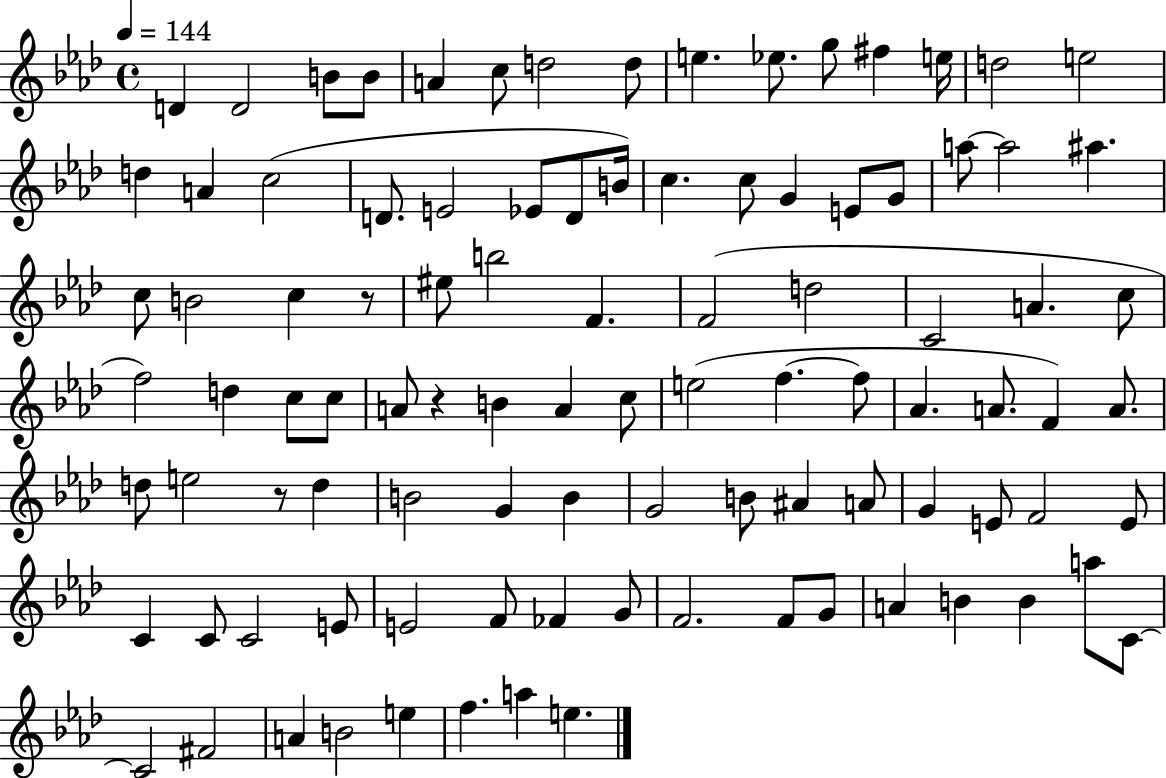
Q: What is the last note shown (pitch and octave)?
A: E5